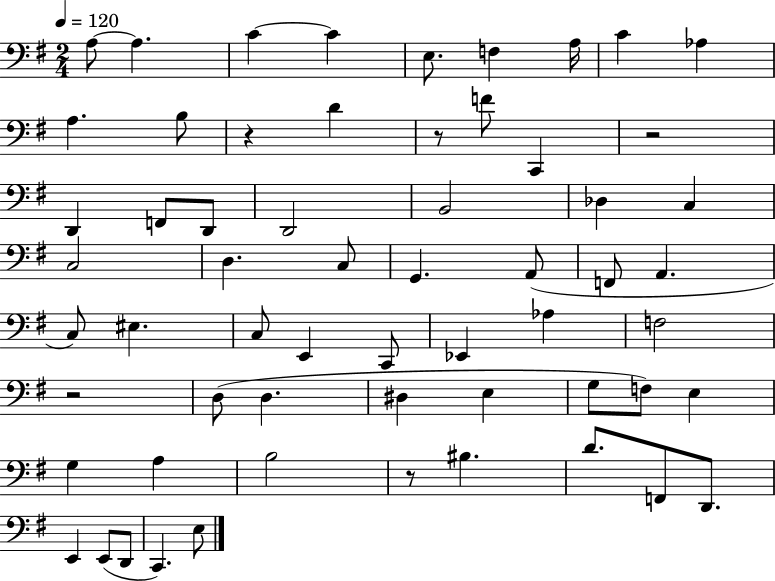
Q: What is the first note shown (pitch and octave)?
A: A3